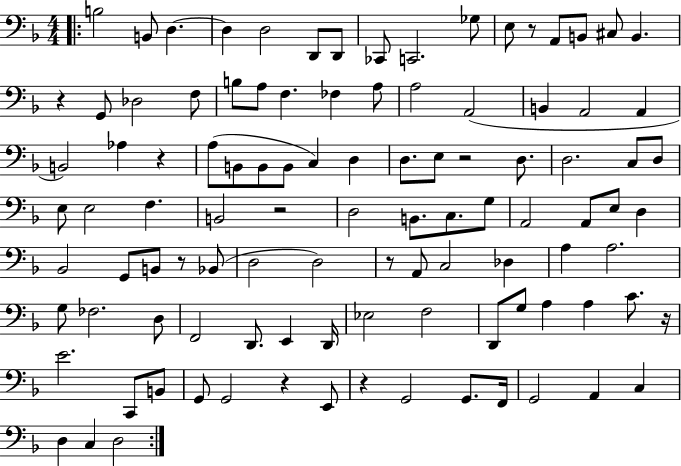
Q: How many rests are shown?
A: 10